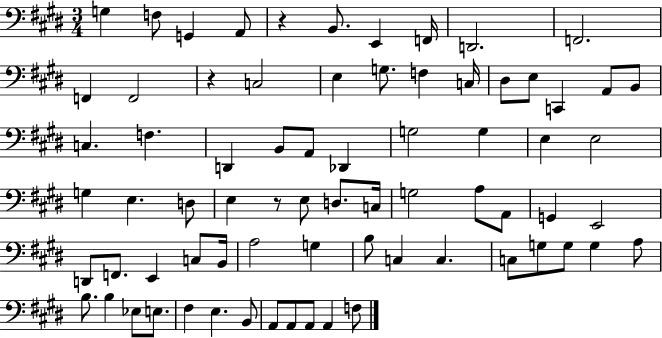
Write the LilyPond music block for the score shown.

{
  \clef bass
  \numericTimeSignature
  \time 3/4
  \key e \major
  g4 f8 g,4 a,8 | r4 b,8. e,4 f,16 | d,2. | f,2. | \break f,4 f,2 | r4 c2 | e4 g8. f4 c16 | dis8 e8 c,4 a,8 b,8 | \break c4. f4. | d,4 b,8 a,8 des,4 | g2 g4 | e4 e2 | \break g4 e4. d8 | e4 r8 e8 d8. c16 | g2 a8 a,8 | g,4 e,2 | \break d,8 f,8. e,4 c8 b,16 | a2 g4 | b8 c4 c4. | c8 g8 g8 g4 a8 | \break b8. b4 ees8 e8. | fis4 e4. b,8 | a,8 a,8 a,8 a,4 f8 | \bar "|."
}